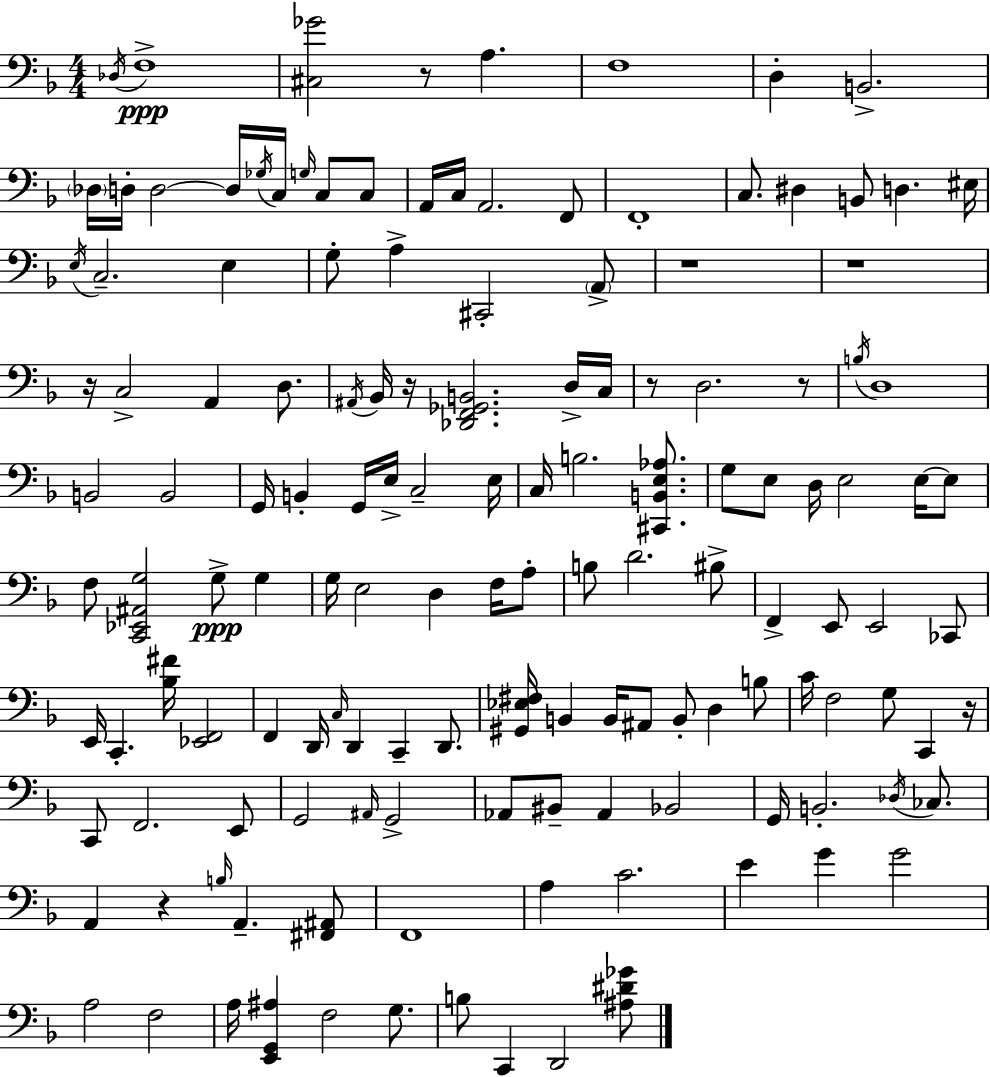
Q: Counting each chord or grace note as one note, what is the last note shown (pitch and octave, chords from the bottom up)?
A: [A#3,D#4,Gb4]